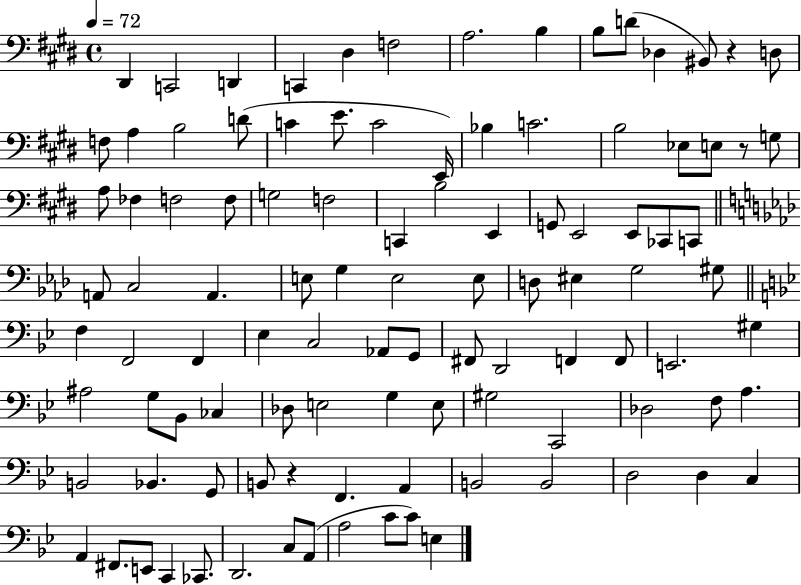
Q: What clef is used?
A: bass